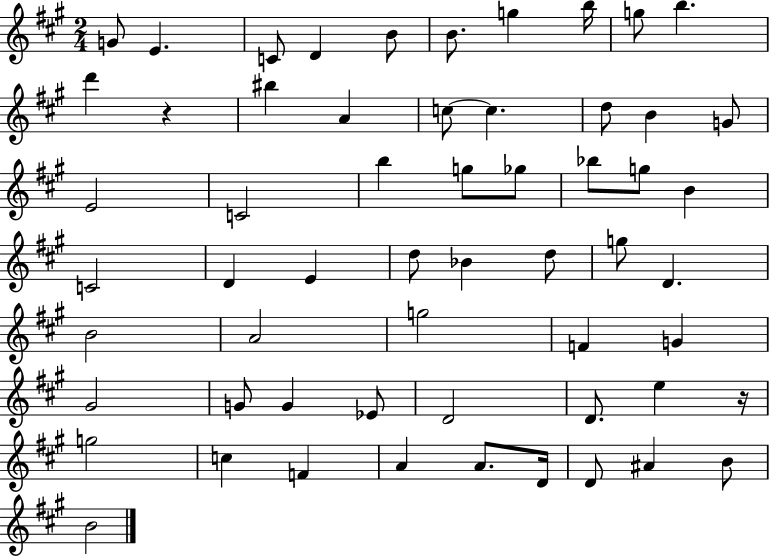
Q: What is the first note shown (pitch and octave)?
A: G4